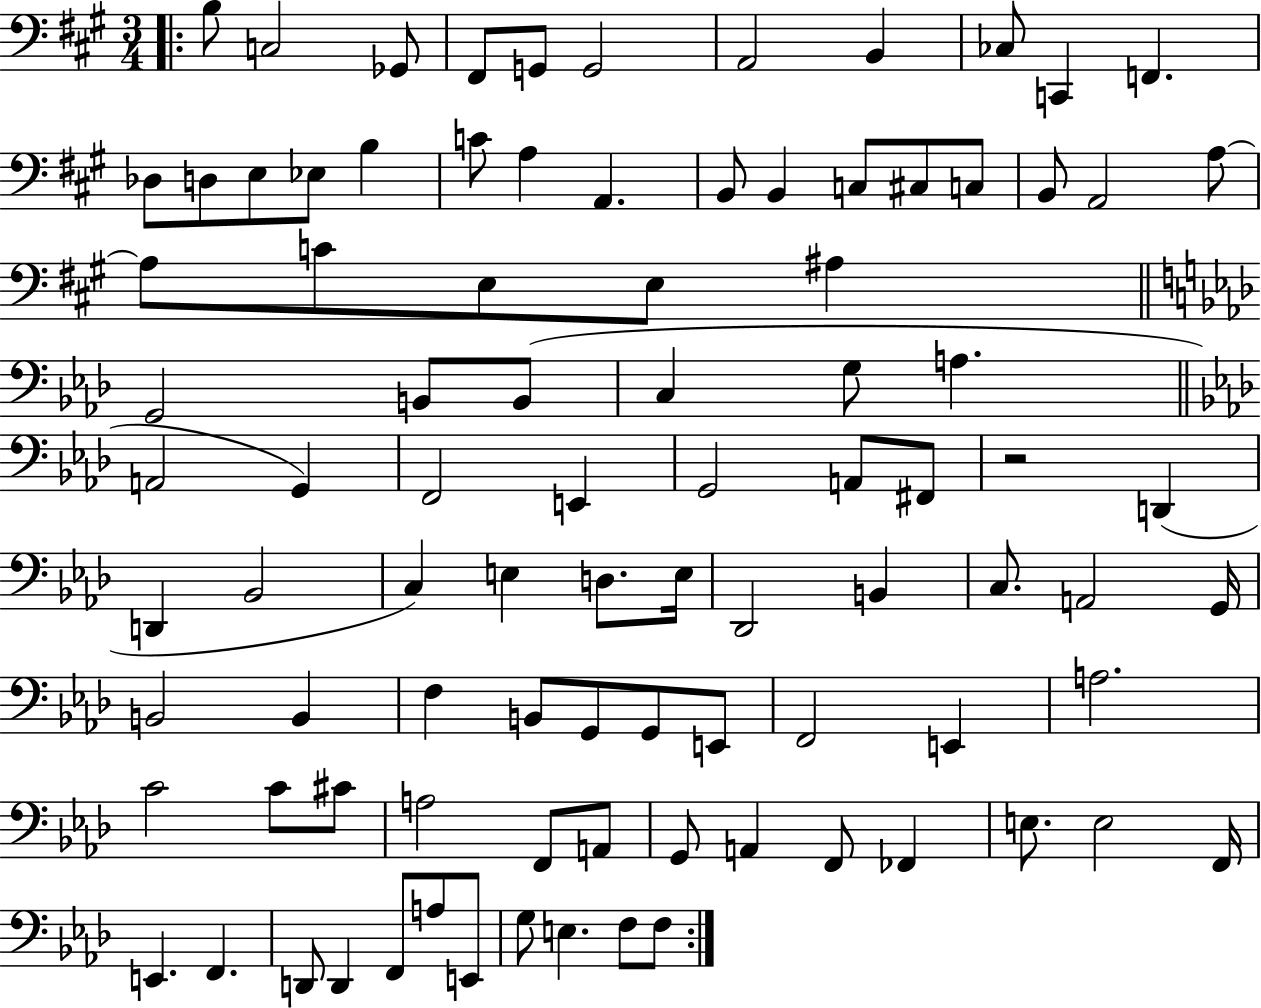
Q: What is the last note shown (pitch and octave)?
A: F3